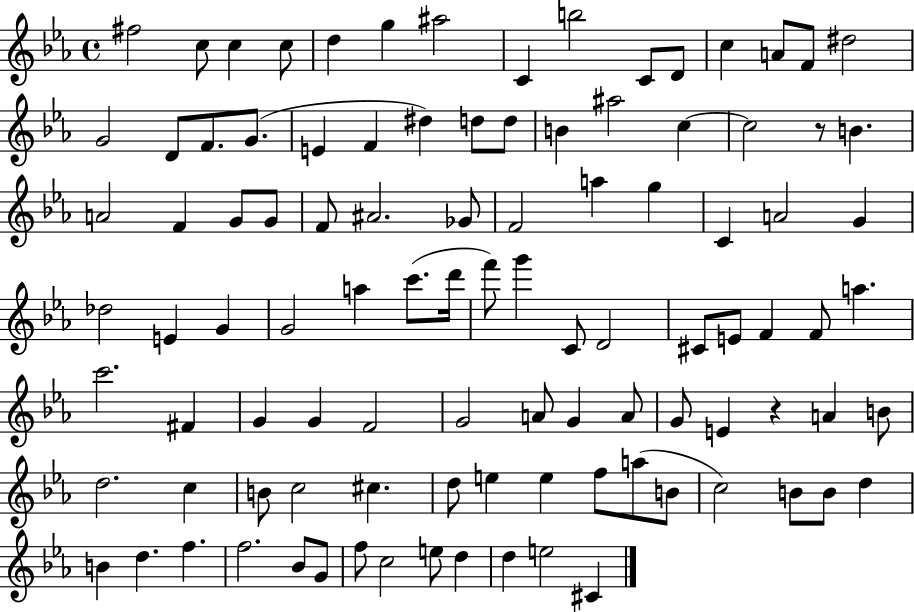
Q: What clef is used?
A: treble